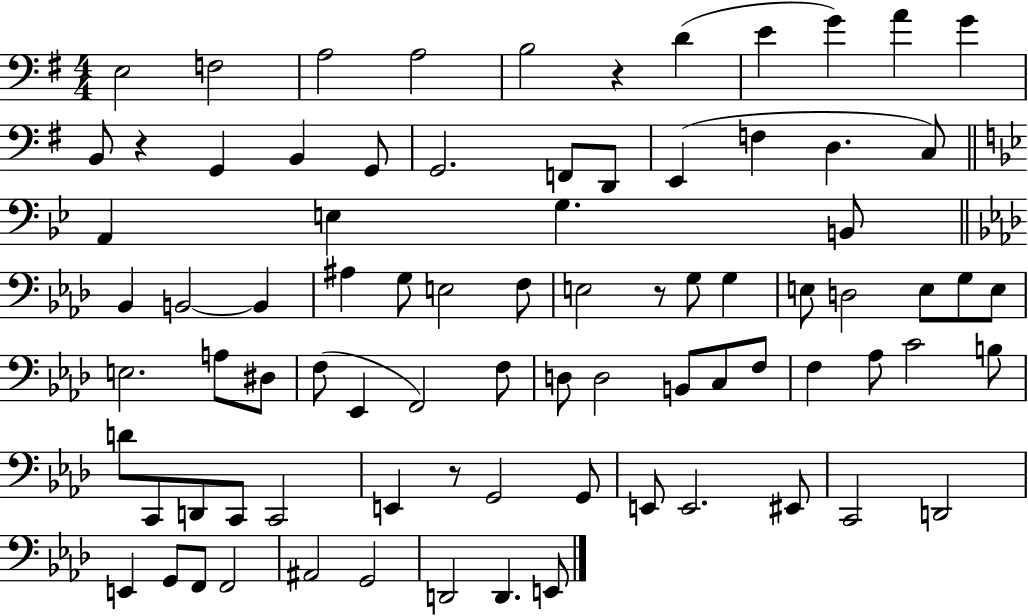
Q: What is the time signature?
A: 4/4